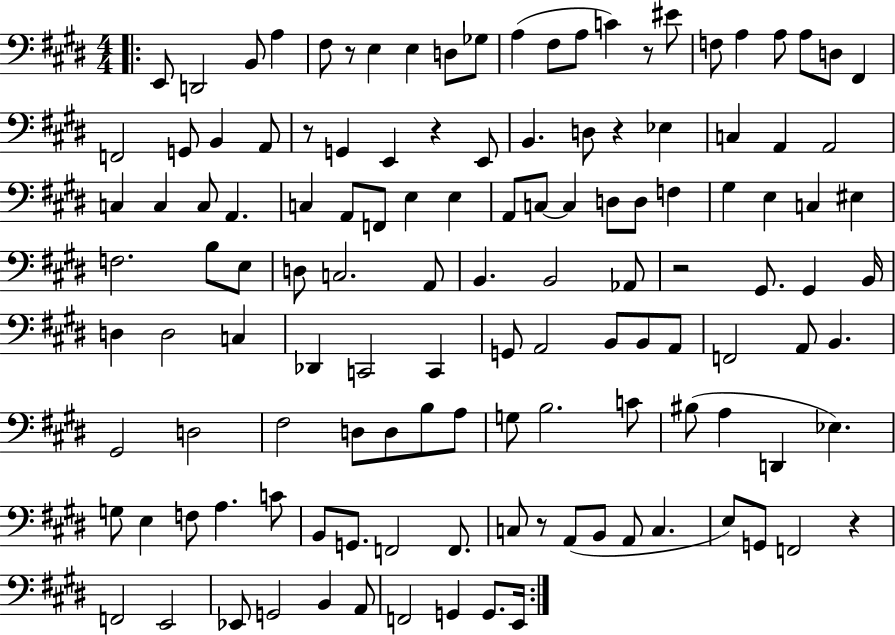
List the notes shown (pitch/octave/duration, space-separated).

E2/e D2/h B2/e A3/q F#3/e R/e E3/q E3/q D3/e Gb3/e A3/q F#3/e A3/e C4/q R/e E#4/e F3/e A3/q A3/e A3/e D3/e F#2/q F2/h G2/e B2/q A2/e R/e G2/q E2/q R/q E2/e B2/q. D3/e R/q Eb3/q C3/q A2/q A2/h C3/q C3/q C3/e A2/q. C3/q A2/e F2/e E3/q E3/q A2/e C3/e C3/q D3/e D3/e F3/q G#3/q E3/q C3/q E#3/q F3/h. B3/e E3/e D3/e C3/h. A2/e B2/q. B2/h Ab2/e R/h G#2/e. G#2/q B2/s D3/q D3/h C3/q Db2/q C2/h C2/q G2/e A2/h B2/e B2/e A2/e F2/h A2/e B2/q. G#2/h D3/h F#3/h D3/e D3/e B3/e A3/e G3/e B3/h. C4/e B#3/e A3/q D2/q Eb3/q. G3/e E3/q F3/e A3/q. C4/e B2/e G2/e. F2/h F2/e. C3/e R/e A2/e B2/e A2/e C3/q. E3/e G2/e F2/h R/q F2/h E2/h Eb2/e G2/h B2/q A2/e F2/h G2/q G2/e. E2/s